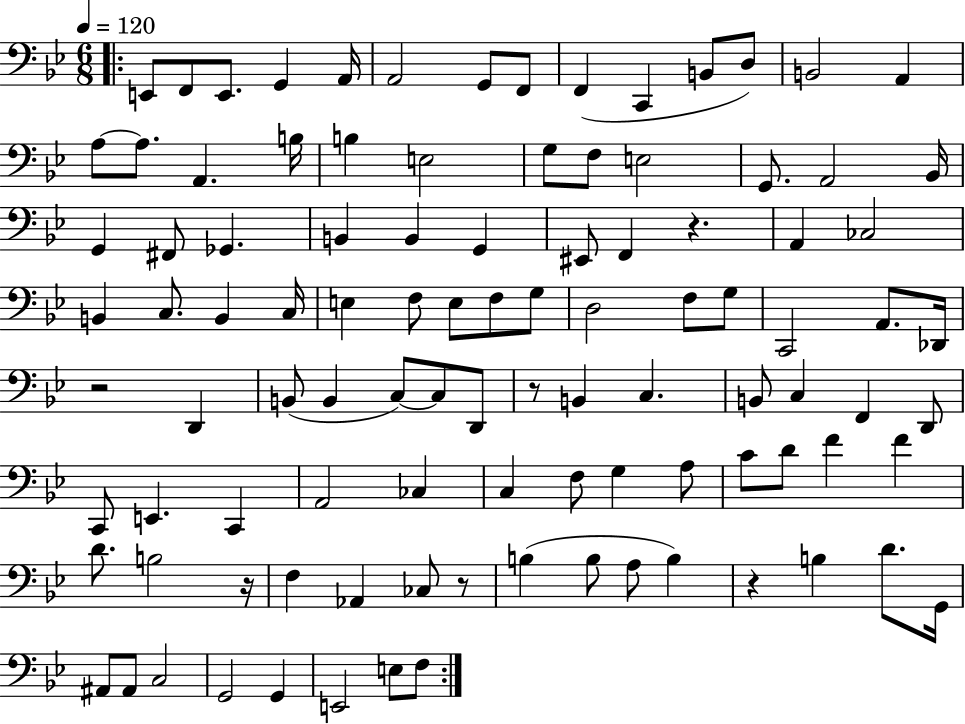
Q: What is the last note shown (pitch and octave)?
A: F3